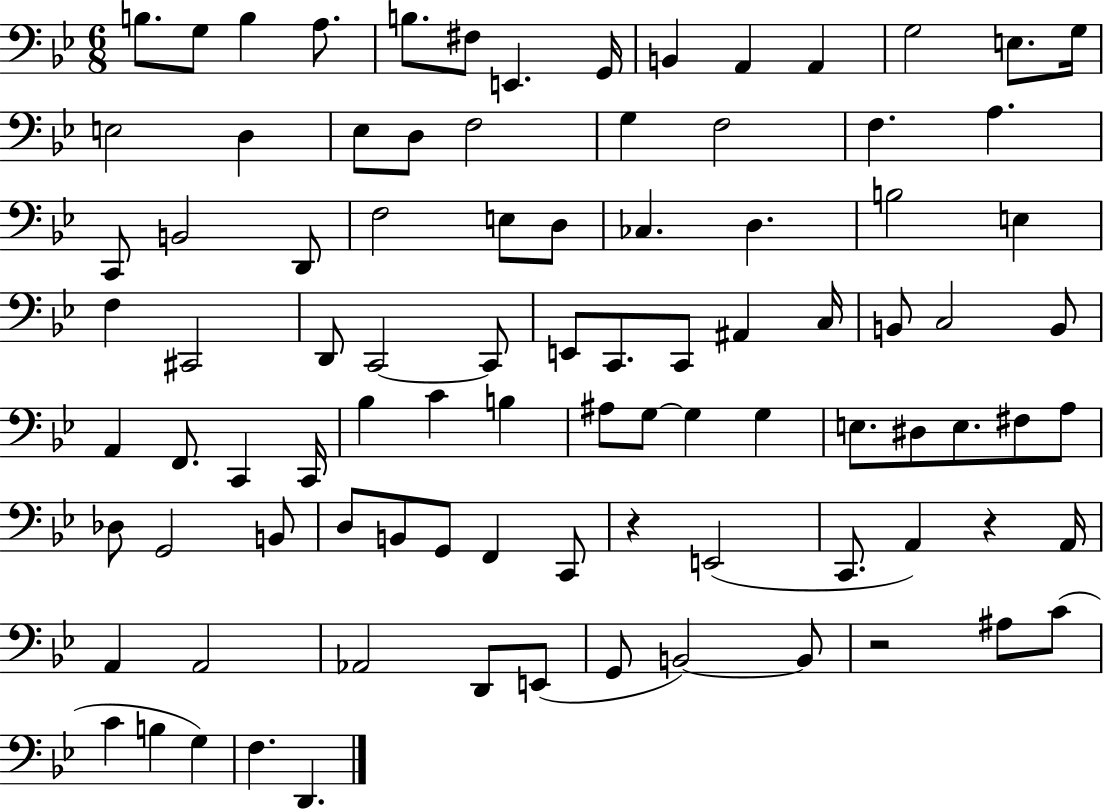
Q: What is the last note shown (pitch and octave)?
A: D2